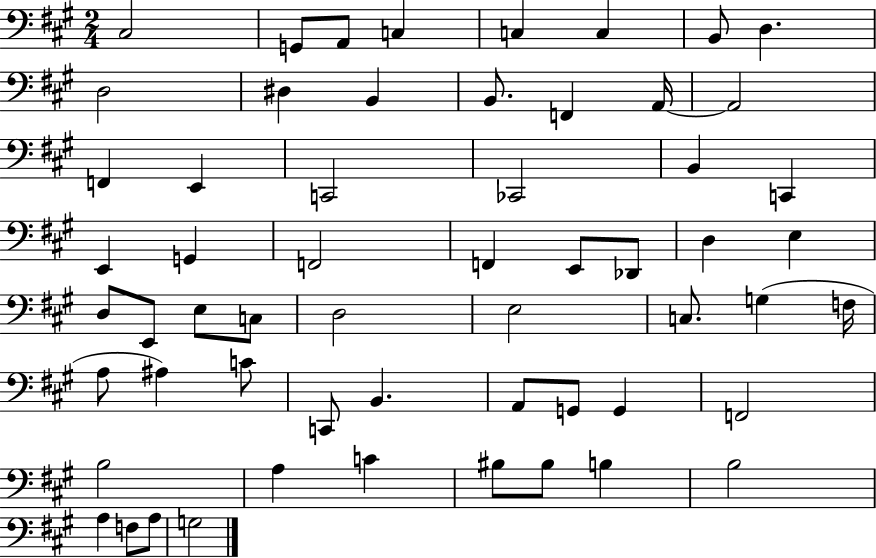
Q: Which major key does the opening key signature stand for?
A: A major